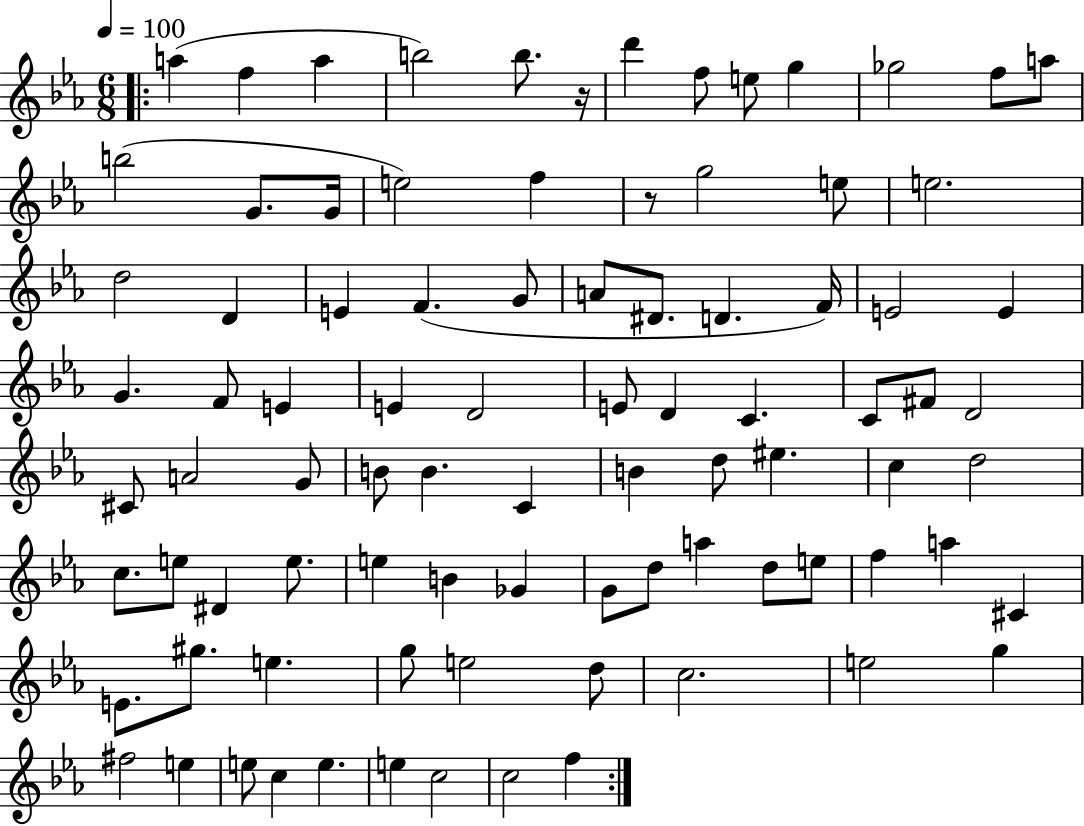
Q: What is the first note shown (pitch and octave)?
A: A5